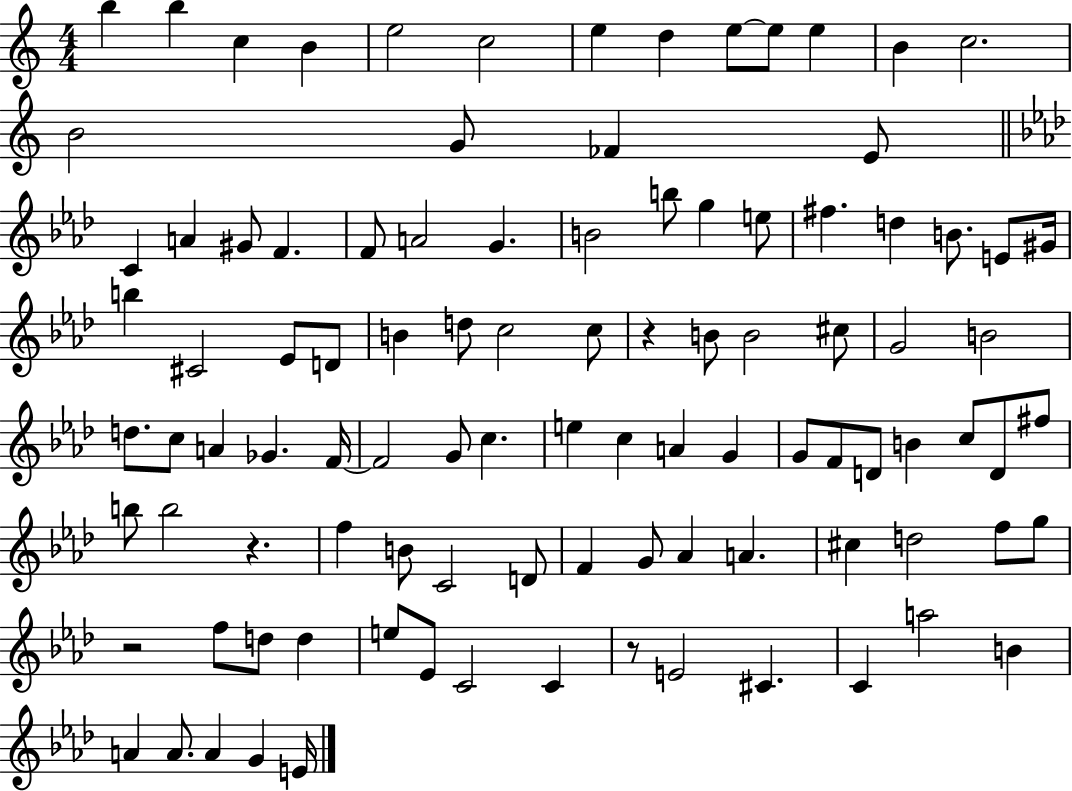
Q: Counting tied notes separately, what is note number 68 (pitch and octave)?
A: F5